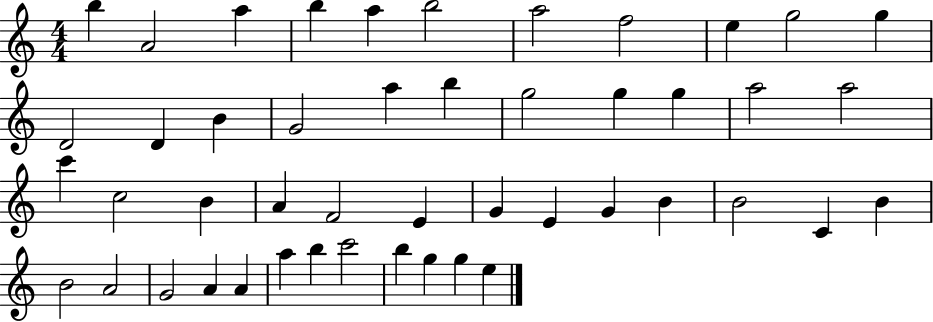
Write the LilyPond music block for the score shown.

{
  \clef treble
  \numericTimeSignature
  \time 4/4
  \key c \major
  b''4 a'2 a''4 | b''4 a''4 b''2 | a''2 f''2 | e''4 g''2 g''4 | \break d'2 d'4 b'4 | g'2 a''4 b''4 | g''2 g''4 g''4 | a''2 a''2 | \break c'''4 c''2 b'4 | a'4 f'2 e'4 | g'4 e'4 g'4 b'4 | b'2 c'4 b'4 | \break b'2 a'2 | g'2 a'4 a'4 | a''4 b''4 c'''2 | b''4 g''4 g''4 e''4 | \break \bar "|."
}